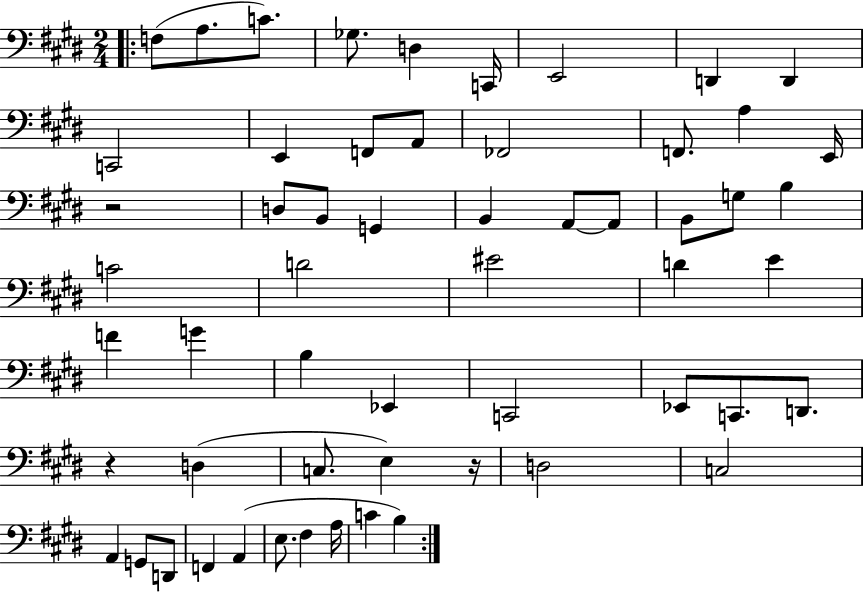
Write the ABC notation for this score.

X:1
T:
M:2/4
L:1/8
K:E clef=bass
|: (=F, A,3/2 =C3/2) | _G,3/2 =D,2 =C,,/2 | E,,4 | =D,,2 =D,,2 |
=C,,4 | E,,2 =F,, A,, | _F,,4 | =F,,3/2 A,2 E,,/2 |
z4 | =D, B,, =G,,2 | B,,2 A,,- A,, | B,, =G, B,2 |
=C4 | =D4 | ^E4 | =D2 E2 |
=F2 =G2 | B,2 _E,,2 | =C,,4 | _E,, =C,,3/2 =D,,3/2 |
z2 (=D,2 | =C,3/2 E,2) z/2 | =D,4 | =C,4 |
A,,2 =G,, =D,, | =F,,2 (A,,2 | E,3/2 F,2 A,/2 | =C2 B,2) :|